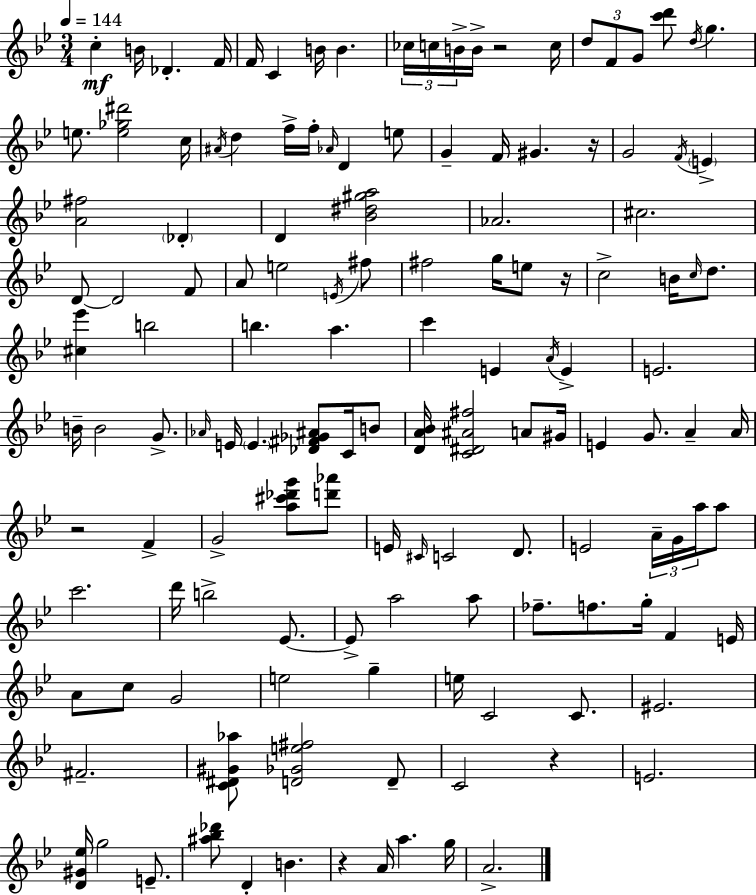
{
  \clef treble
  \numericTimeSignature
  \time 3/4
  \key g \minor
  \tempo 4 = 144
  c''4-.\mf b'16 des'4.-. f'16 | f'16 c'4 b'16 b'4. | \tuplet 3/2 { ces''16 c''16 b'16-> } b'16-> r2 c''16 | \tuplet 3/2 { d''8 f'8 g'8 } <c''' d'''>8 \acciaccatura { d''16 } g''4. | \break e''8. <e'' ges'' dis'''>2 c''16 | \acciaccatura { ais'16 } d''4 f''16-> f''16-. \grace { aes'16 } d'4 e''8 | g'4-- f'16 gis'4. r16 | g'2 \acciaccatura { f'16 } \parenthesize e'4-> | \break <a' fis''>2 \parenthesize des'4-. | d'4 <bes' dis'' gis'' a''>2 | aes'2. | cis''2. | \break d'8~ d'2 f'8 | a'8 e''2 \acciaccatura { e'16 } fis''8 | fis''2 g''16 e''8 r16 | c''2-> b'16 \grace { c''16 } d''8. | \break <cis'' ees'''>4 b''2 | b''4. a''4. | c'''4 e'4 \acciaccatura { a'16 } e'4-> | e'2. | \break b'16-- b'2 g'8.-> | \grace { aes'16 } e'16 \parenthesize e'4. <des' fis' ges' ais'>8 c'16 b'8 | <d' a' bes'>16 <c' dis' ais' fis''>2 a'8 gis'16 | e'4 g'8. a'4-- a'16 | \break r2 f'4-> | g'2-> <a'' cis''' des''' g'''>8 <d''' aes'''>8 | e'16 \grace { cis'16 } c'2 d'8. | e'2 \tuplet 3/2 { a'16-- g'16 a''16 } a''8 | \break c'''2. | d'''16 b''2-> ees'8.~ | ees'8-> a''2 a''8 | fes''8.-- f''8. g''16-. f'4 e'16 | \break a'8 c''8 g'2 | e''2 g''4-- | e''16 c'2 c'8. | eis'2. | \break fis'2.-- | <c' dis' gis' aes''>8 <d' ges' e'' fis''>2 d'8-- | c'2 r4 | e'2. | \break <d' gis' ees''>16 g''2 e'8.-- | <ais'' bes'' des'''>8 d'4-. b'4. | r4 a'16 a''4. g''16 | a'2.-> | \break \bar "|."
}